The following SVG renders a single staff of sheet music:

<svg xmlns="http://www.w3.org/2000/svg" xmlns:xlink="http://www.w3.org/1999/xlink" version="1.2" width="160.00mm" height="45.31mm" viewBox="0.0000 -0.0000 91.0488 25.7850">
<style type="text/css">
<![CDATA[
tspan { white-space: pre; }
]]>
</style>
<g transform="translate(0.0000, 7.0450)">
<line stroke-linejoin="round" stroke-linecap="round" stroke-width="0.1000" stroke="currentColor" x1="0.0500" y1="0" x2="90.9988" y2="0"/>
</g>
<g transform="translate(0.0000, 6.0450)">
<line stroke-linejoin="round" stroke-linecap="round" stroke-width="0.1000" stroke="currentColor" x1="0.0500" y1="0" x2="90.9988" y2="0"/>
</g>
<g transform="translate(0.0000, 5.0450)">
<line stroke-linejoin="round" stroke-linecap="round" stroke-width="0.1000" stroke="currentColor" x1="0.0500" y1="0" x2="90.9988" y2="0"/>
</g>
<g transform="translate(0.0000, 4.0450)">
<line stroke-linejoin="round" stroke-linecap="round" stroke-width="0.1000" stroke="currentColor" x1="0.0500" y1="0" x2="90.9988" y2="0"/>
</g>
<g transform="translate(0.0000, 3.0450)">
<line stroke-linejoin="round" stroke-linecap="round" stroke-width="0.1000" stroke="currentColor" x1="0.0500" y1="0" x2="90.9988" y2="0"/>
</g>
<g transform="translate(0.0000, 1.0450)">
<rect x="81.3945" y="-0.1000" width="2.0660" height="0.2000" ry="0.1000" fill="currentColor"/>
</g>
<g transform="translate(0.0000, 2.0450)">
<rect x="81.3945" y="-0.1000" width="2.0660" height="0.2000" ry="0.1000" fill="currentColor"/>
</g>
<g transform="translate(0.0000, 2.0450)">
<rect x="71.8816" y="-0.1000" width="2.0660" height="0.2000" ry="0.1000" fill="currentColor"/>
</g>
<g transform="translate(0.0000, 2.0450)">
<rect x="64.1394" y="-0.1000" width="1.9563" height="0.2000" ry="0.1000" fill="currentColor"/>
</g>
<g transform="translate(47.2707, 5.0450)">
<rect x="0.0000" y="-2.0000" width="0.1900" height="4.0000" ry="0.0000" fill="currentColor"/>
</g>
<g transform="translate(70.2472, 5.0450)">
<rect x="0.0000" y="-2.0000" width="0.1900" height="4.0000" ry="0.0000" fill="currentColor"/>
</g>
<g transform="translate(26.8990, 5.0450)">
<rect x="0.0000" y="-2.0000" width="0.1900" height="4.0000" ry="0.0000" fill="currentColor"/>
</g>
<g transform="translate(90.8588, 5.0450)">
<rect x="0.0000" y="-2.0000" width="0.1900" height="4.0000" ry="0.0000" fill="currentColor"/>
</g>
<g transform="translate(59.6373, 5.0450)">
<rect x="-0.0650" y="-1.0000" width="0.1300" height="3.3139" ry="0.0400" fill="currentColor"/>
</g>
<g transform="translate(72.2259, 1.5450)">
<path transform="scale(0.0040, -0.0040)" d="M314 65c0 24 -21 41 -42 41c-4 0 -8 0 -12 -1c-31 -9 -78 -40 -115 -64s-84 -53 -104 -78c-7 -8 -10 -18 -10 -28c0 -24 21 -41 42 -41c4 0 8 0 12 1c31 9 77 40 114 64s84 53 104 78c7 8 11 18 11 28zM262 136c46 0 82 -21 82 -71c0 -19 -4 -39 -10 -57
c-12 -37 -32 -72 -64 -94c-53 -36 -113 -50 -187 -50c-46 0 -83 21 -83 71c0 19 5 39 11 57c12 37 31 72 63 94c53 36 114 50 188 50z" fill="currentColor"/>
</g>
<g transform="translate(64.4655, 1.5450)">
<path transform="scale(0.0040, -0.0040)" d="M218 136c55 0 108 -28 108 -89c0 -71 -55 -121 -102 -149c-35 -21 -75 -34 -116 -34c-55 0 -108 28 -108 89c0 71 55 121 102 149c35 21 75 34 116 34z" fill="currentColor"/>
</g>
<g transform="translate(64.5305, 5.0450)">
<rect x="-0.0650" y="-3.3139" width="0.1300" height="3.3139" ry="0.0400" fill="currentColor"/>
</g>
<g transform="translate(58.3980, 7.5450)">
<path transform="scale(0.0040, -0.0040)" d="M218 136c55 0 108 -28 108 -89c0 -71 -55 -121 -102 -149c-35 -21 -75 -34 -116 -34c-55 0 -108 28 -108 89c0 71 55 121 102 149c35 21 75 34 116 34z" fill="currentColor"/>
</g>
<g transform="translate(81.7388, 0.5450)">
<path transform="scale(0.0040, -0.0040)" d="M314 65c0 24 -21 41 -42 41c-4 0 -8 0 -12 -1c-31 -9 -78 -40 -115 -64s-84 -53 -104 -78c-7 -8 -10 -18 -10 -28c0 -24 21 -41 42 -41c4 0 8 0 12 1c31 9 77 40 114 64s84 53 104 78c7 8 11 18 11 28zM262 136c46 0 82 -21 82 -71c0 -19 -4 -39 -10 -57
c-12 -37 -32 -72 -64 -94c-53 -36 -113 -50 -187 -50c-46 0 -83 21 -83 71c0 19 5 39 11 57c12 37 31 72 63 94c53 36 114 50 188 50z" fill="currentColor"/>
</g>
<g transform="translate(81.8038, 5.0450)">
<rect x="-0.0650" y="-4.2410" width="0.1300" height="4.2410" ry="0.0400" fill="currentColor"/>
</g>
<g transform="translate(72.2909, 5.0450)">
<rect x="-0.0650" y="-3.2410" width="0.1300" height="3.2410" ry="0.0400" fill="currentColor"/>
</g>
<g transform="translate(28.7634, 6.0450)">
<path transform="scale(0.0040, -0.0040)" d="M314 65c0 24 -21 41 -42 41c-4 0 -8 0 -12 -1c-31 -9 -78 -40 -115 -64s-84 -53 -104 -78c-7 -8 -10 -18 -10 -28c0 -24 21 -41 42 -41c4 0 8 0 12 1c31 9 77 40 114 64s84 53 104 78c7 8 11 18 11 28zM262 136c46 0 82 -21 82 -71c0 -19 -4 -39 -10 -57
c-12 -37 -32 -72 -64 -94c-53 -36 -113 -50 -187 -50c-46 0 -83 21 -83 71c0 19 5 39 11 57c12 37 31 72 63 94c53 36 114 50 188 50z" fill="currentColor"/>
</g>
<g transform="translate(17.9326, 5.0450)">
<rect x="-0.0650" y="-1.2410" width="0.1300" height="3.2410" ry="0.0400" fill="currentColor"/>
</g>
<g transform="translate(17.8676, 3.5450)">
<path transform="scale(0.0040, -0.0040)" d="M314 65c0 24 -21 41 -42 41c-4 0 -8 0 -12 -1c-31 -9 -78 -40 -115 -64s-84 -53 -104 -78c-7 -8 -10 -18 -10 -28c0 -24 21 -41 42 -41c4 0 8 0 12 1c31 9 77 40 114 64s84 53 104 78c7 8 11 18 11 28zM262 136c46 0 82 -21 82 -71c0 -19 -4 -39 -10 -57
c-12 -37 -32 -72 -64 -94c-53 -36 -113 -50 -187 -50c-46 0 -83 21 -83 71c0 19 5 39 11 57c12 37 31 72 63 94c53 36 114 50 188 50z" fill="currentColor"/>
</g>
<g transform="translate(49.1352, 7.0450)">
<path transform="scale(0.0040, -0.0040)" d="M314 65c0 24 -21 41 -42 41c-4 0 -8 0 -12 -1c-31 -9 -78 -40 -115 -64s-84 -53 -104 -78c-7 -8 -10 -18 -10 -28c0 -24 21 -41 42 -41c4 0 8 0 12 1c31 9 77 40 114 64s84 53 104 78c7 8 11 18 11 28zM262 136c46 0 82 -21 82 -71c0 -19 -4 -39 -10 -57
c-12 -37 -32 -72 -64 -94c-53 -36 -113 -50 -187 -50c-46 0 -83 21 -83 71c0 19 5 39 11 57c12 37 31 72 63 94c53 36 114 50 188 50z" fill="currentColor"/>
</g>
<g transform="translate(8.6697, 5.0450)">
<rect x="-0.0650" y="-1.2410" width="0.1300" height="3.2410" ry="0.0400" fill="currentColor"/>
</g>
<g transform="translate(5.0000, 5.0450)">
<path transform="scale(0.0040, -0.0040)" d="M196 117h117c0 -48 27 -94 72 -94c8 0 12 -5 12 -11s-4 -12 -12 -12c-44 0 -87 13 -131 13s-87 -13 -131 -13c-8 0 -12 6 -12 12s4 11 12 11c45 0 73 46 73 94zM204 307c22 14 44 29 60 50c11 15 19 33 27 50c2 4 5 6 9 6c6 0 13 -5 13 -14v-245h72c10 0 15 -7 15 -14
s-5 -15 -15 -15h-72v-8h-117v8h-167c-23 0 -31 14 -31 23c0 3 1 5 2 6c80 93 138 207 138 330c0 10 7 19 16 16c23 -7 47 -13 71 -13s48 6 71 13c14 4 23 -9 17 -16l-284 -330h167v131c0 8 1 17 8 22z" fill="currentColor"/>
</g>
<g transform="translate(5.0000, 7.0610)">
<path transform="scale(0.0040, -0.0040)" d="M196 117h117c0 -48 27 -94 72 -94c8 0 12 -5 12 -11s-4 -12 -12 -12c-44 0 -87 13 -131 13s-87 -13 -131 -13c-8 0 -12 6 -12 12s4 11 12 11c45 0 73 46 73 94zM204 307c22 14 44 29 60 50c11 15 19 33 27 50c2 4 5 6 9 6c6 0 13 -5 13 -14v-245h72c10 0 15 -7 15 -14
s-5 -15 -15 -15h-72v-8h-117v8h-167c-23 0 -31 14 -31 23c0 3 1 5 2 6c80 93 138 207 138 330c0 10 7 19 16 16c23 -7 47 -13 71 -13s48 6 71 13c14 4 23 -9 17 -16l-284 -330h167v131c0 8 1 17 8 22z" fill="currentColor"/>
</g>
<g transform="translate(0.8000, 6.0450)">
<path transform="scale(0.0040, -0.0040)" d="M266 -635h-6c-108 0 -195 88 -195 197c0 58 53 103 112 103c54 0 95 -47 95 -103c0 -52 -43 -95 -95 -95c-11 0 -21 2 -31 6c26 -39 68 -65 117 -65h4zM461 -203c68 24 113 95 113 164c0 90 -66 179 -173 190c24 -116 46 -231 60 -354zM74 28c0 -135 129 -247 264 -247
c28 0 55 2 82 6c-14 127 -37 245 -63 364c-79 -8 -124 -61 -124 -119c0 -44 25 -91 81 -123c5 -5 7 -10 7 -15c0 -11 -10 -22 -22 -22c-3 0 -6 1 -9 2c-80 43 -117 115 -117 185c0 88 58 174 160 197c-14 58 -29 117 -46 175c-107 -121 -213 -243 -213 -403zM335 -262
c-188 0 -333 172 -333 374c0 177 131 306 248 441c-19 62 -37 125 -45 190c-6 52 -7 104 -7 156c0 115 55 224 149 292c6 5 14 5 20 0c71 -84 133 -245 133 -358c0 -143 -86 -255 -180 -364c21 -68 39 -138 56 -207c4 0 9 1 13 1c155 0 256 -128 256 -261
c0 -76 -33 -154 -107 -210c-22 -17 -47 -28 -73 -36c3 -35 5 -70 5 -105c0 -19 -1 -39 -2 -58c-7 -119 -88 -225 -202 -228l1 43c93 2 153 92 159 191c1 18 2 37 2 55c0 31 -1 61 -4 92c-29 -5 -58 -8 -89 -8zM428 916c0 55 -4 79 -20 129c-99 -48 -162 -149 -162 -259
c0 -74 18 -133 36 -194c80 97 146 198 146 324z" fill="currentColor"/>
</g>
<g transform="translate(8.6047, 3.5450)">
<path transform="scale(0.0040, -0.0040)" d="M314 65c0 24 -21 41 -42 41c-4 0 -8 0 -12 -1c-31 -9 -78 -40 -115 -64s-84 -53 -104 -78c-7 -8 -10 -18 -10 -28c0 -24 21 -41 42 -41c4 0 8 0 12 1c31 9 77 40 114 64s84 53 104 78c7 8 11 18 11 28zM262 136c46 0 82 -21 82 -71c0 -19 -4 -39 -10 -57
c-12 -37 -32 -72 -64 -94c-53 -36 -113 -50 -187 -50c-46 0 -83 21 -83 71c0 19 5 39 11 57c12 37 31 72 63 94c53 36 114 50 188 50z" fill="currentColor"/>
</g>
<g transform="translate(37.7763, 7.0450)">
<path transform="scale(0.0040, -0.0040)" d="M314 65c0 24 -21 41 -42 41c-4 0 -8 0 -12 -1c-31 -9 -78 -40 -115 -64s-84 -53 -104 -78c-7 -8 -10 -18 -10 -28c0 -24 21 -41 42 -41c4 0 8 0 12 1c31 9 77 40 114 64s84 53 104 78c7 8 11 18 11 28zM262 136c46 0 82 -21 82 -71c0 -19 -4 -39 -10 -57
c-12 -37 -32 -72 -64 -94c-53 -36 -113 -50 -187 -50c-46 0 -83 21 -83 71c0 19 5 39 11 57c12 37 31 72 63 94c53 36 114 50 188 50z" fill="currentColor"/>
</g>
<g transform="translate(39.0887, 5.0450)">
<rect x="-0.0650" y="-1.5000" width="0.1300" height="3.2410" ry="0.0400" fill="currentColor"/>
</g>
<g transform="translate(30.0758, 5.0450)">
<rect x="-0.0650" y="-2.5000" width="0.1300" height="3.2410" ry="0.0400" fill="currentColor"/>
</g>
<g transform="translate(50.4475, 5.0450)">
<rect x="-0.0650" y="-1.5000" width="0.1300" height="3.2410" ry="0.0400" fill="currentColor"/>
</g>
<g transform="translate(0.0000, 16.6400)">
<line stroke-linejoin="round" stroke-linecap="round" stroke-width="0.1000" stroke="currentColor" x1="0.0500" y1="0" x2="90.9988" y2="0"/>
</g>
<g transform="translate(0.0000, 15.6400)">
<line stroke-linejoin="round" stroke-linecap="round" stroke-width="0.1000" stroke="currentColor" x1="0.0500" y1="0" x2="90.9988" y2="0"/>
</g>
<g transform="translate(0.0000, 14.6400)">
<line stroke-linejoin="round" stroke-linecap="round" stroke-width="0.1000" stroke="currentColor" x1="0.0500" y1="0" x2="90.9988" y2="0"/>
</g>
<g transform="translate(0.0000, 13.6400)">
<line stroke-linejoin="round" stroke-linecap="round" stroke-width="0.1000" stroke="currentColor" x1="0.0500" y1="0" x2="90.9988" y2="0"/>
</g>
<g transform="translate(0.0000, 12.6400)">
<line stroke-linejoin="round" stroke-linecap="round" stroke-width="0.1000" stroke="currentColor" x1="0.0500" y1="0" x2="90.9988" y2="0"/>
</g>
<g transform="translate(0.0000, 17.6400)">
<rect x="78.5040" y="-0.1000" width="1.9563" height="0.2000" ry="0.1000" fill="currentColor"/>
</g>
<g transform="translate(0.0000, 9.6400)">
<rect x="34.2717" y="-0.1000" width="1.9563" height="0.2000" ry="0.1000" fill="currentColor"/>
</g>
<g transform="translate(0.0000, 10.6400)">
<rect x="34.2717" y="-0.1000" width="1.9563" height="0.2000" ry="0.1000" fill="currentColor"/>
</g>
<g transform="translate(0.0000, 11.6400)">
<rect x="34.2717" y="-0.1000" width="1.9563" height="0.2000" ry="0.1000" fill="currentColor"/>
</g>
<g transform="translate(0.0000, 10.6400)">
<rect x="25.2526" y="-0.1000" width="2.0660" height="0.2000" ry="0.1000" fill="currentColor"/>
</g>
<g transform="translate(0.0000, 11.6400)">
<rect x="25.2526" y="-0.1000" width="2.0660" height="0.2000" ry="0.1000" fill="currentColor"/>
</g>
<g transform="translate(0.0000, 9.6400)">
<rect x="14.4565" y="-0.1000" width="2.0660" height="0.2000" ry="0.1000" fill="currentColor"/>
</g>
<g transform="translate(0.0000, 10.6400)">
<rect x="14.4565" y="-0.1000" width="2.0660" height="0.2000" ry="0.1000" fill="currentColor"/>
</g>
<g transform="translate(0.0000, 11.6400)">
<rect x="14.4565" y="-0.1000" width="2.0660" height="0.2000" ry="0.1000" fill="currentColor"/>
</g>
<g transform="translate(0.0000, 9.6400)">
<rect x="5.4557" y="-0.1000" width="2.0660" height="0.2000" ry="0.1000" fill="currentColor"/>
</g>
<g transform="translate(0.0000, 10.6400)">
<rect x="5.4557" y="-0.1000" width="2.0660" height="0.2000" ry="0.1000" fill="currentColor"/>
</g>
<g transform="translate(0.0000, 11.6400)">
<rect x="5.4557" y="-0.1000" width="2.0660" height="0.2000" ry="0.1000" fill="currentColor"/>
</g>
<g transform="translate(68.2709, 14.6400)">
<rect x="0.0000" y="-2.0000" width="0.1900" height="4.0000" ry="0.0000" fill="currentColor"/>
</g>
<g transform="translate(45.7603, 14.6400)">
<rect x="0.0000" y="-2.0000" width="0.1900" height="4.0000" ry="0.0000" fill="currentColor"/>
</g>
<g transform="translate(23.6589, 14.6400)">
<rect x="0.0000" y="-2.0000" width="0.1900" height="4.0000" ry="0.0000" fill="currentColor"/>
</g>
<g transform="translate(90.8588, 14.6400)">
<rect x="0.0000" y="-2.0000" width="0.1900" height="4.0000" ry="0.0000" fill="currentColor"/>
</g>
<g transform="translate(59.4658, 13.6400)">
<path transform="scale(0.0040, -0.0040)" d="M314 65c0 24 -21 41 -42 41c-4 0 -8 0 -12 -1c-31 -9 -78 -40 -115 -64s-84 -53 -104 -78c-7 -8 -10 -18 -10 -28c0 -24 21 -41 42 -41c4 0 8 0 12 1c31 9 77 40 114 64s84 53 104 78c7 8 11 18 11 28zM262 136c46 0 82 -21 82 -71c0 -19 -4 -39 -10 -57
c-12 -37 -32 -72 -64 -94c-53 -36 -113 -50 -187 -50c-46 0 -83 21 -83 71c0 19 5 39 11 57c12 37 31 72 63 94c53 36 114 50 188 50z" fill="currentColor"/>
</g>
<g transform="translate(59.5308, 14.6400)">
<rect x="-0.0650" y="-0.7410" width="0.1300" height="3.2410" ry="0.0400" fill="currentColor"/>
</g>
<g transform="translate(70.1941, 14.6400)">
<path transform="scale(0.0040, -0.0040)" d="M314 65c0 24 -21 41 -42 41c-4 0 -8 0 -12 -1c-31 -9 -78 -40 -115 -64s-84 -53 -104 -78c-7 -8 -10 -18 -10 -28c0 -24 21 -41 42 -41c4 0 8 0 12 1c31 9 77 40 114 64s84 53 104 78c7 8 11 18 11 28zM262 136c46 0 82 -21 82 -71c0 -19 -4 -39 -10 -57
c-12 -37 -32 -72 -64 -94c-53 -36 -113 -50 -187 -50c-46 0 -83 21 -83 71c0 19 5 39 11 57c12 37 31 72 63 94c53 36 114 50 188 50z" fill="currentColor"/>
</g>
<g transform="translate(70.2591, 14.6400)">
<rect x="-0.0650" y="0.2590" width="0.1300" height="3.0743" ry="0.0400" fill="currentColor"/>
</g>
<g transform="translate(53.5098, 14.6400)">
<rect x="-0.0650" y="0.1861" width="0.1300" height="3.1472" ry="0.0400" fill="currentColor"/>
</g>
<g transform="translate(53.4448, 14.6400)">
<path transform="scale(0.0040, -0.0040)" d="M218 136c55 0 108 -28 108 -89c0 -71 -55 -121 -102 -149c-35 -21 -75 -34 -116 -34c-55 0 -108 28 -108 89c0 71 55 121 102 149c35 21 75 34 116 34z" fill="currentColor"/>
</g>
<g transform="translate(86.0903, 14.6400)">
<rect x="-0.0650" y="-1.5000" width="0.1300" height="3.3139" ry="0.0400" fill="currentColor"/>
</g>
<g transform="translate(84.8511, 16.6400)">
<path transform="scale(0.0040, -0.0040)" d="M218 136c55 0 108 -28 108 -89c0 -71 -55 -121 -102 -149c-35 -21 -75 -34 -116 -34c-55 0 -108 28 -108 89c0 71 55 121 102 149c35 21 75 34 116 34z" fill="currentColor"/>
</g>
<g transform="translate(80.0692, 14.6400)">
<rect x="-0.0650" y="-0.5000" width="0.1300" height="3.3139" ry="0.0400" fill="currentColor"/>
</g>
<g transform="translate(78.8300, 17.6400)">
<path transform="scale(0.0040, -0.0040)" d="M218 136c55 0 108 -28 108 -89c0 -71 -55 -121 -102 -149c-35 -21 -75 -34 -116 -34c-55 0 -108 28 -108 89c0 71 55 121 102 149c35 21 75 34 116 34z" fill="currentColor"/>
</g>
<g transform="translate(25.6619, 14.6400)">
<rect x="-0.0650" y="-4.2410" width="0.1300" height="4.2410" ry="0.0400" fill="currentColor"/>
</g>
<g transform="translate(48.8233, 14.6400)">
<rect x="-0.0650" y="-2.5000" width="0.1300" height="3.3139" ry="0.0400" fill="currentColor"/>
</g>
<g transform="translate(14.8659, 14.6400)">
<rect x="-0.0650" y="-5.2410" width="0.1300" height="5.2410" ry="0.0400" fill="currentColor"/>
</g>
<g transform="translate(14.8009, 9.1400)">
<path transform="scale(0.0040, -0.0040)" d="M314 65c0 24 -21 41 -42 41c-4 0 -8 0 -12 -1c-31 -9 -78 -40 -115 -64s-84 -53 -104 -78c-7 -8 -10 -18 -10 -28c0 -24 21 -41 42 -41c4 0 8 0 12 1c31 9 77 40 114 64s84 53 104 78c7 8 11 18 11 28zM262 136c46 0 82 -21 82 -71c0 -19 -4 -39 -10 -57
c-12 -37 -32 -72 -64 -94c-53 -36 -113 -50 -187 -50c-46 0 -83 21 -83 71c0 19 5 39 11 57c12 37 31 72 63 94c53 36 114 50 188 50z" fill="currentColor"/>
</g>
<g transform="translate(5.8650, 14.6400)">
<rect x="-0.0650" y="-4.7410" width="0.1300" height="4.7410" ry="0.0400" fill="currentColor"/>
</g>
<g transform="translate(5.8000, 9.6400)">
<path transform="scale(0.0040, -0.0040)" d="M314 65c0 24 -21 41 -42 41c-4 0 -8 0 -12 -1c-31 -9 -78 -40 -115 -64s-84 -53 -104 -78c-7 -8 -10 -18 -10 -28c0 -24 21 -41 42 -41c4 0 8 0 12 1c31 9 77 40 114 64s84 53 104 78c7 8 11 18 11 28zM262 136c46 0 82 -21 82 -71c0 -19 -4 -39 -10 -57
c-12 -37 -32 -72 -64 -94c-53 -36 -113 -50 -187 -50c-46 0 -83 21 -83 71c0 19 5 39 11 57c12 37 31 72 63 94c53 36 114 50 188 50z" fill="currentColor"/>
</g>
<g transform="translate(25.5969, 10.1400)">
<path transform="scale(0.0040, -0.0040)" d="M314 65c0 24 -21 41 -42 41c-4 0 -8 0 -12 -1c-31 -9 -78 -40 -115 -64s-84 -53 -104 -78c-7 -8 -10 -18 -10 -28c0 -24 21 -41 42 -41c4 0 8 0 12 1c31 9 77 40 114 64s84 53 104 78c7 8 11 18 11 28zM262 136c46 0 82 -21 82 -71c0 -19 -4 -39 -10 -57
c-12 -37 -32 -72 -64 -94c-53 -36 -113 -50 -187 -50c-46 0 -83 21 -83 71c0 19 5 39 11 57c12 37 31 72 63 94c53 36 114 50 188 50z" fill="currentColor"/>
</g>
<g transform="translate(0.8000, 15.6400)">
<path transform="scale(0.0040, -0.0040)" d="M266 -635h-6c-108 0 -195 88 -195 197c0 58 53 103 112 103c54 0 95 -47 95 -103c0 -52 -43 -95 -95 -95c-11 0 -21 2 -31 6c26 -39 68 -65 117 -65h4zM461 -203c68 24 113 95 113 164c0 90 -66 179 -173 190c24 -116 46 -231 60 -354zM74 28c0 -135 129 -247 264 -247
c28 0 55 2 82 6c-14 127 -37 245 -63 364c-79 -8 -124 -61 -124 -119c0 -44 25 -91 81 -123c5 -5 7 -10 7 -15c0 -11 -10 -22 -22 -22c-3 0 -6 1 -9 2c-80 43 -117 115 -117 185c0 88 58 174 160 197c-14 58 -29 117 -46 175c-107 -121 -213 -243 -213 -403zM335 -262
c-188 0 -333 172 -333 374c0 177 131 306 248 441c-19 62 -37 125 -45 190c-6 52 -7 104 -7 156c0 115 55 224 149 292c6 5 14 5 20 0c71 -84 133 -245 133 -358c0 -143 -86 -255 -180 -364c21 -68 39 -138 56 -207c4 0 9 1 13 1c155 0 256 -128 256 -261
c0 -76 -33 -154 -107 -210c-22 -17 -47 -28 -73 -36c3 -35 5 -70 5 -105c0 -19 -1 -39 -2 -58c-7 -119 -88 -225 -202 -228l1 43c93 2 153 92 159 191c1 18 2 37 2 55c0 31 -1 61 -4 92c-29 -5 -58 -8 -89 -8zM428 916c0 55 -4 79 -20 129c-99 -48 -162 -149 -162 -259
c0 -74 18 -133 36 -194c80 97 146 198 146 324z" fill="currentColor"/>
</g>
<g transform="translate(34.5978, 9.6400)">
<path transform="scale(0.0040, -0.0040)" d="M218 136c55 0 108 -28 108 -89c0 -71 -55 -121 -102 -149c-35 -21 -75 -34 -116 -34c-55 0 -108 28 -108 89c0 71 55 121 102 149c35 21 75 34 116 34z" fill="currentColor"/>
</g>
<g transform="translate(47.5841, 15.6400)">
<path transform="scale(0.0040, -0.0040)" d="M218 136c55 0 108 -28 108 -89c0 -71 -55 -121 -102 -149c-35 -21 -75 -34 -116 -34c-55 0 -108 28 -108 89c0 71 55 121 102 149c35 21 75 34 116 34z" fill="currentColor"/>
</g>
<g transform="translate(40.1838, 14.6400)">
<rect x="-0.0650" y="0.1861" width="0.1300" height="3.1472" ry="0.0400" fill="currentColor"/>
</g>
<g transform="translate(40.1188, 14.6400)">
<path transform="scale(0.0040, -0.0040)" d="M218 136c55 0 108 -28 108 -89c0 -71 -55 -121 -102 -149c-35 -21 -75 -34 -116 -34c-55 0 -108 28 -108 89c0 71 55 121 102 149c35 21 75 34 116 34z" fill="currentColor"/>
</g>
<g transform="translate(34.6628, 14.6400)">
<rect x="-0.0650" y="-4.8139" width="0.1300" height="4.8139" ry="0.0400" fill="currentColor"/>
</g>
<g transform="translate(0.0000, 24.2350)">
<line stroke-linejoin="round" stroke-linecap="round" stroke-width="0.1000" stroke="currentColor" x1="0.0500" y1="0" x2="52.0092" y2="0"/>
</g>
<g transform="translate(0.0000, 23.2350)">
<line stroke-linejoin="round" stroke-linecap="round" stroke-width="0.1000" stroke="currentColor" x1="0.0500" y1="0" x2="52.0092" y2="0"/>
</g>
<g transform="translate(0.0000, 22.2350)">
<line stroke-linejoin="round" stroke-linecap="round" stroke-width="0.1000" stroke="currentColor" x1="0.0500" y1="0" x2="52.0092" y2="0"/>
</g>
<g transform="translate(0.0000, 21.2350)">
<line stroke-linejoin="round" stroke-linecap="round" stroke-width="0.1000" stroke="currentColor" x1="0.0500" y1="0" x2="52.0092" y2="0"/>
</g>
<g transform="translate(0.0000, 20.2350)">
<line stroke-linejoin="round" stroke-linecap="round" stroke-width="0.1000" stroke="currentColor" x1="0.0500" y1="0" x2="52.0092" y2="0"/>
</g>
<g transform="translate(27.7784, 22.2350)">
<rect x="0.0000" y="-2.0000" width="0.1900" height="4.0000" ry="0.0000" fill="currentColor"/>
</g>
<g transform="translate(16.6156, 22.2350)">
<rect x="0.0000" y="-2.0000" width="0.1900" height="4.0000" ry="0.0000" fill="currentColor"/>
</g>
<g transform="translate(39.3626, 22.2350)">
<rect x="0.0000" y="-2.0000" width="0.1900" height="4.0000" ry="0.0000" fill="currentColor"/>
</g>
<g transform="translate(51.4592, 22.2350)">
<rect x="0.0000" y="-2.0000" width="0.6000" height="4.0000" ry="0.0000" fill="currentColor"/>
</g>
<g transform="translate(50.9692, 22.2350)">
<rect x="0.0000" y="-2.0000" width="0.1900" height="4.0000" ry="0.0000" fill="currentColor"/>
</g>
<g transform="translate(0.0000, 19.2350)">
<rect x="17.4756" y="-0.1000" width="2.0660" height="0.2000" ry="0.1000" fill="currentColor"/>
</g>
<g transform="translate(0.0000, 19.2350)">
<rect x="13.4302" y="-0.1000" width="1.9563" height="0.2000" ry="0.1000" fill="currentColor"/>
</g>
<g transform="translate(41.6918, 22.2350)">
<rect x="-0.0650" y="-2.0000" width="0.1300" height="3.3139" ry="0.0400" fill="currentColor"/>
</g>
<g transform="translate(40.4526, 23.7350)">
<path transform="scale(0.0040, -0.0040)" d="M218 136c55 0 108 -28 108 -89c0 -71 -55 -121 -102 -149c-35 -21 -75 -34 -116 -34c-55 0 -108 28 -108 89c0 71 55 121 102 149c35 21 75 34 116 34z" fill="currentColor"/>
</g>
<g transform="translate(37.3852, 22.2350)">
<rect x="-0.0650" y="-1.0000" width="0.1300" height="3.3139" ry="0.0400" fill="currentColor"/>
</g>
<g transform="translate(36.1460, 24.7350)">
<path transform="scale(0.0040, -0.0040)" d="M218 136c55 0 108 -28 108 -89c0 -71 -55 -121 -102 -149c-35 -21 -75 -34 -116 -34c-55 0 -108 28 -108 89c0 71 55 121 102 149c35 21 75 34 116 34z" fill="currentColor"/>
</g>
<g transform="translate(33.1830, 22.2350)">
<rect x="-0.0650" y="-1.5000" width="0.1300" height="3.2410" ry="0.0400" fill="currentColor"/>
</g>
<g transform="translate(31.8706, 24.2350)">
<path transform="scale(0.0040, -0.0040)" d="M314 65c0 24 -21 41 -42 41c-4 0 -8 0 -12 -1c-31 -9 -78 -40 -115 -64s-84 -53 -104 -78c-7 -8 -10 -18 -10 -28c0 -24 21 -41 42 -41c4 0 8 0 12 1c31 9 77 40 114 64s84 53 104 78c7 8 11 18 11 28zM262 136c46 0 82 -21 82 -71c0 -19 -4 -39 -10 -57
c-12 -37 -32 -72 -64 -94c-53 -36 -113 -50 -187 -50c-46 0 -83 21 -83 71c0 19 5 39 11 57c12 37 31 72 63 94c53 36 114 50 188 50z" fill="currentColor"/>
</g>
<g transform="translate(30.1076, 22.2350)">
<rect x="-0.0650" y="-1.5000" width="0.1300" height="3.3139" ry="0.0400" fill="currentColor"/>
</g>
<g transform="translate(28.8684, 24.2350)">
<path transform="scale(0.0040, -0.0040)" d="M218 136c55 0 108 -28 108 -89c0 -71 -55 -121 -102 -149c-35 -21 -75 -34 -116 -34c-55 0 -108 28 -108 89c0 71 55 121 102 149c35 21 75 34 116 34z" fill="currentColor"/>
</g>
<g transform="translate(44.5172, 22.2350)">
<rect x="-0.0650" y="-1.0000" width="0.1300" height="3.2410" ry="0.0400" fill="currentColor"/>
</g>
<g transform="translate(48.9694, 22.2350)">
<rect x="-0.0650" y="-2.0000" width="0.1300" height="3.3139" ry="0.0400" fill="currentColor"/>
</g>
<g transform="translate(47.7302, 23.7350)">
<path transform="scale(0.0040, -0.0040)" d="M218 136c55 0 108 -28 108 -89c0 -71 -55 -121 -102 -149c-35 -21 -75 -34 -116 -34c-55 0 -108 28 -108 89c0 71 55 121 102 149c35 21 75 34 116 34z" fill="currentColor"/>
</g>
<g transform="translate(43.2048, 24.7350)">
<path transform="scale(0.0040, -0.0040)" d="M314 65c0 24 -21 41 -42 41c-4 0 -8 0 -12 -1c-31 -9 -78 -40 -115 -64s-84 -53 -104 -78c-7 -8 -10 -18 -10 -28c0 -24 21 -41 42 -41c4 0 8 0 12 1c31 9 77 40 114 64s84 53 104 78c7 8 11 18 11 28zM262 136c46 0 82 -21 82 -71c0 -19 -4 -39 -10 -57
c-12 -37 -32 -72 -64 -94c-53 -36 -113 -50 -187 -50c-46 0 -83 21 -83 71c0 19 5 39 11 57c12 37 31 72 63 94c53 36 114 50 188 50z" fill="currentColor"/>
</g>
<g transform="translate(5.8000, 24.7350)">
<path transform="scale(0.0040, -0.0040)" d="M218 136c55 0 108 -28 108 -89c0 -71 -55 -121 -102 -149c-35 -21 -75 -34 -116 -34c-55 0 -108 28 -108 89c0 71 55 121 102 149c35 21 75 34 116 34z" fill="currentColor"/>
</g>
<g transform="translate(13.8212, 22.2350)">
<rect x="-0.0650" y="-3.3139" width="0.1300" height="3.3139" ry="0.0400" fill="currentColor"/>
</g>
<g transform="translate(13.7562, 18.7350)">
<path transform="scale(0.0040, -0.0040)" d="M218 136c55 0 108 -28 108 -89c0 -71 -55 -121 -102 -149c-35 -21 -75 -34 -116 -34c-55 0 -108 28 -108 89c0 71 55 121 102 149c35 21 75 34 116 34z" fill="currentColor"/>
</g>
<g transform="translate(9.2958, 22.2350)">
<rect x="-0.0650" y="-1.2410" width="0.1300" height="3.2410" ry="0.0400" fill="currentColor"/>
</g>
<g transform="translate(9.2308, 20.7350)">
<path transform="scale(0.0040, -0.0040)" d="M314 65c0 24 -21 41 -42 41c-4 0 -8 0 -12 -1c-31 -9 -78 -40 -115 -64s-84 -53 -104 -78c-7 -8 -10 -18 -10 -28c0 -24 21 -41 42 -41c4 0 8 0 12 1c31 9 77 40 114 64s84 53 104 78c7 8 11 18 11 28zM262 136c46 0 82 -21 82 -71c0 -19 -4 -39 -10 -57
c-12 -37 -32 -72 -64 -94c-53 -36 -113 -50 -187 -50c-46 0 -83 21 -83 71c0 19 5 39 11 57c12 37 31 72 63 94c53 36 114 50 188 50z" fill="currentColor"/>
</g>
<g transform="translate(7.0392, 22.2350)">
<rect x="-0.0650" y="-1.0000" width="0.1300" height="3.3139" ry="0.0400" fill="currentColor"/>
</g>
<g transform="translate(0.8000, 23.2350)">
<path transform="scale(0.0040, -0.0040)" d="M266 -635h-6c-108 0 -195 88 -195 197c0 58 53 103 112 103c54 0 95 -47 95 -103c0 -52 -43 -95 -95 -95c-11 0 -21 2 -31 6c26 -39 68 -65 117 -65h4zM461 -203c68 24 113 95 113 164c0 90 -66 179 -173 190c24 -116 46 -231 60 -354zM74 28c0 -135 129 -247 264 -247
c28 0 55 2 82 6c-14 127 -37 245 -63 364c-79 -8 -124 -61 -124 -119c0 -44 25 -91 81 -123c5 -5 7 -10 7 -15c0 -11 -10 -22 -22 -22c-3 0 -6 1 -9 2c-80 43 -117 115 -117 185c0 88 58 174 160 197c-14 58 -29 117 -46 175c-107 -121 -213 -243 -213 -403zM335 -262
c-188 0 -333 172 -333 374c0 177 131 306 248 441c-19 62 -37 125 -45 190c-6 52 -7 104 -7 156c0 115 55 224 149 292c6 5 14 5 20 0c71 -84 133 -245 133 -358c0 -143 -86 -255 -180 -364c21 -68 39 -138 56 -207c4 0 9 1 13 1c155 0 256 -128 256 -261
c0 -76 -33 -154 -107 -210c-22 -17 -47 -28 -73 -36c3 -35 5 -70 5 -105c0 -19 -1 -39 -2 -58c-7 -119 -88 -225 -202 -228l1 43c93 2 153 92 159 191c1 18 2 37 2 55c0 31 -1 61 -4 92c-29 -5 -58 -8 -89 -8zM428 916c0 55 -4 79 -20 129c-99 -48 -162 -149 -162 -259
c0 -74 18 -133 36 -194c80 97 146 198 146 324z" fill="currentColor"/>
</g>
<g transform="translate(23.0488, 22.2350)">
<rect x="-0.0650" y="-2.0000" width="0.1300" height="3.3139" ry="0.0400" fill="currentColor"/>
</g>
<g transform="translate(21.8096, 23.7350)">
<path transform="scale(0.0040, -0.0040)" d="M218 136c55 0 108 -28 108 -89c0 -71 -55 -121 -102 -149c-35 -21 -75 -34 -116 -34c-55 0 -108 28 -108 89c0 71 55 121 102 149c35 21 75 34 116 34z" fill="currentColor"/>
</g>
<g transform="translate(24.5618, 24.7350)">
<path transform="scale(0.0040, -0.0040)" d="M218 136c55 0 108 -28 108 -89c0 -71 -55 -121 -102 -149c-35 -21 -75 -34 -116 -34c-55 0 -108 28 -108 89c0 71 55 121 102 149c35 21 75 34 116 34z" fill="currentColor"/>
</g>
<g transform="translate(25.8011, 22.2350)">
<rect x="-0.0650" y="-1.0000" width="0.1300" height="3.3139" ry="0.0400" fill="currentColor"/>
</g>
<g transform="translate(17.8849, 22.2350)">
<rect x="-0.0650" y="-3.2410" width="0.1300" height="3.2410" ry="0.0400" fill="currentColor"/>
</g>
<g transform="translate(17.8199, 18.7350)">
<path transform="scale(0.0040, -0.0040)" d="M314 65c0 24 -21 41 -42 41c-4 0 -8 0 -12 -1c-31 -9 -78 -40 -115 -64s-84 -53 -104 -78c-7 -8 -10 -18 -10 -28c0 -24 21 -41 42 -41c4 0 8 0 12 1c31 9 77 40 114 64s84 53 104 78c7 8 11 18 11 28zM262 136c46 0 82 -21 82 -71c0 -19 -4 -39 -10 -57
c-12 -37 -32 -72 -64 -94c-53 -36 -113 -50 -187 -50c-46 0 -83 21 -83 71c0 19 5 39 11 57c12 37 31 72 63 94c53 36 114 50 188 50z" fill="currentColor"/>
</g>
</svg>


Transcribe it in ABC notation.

X:1
T:
M:4/4
L:1/8
K:C
e4 e4 | G4 E4 | E4 D2 b2 | b4 d'4 |
e'4 f'4 | d'4 e'2 B2 | G2 B2 d4 | B4 C2 E2 |
D2 e4 b2 | b4 F2 D2 | E2 E4 D2 | F2 D4 F2 |]